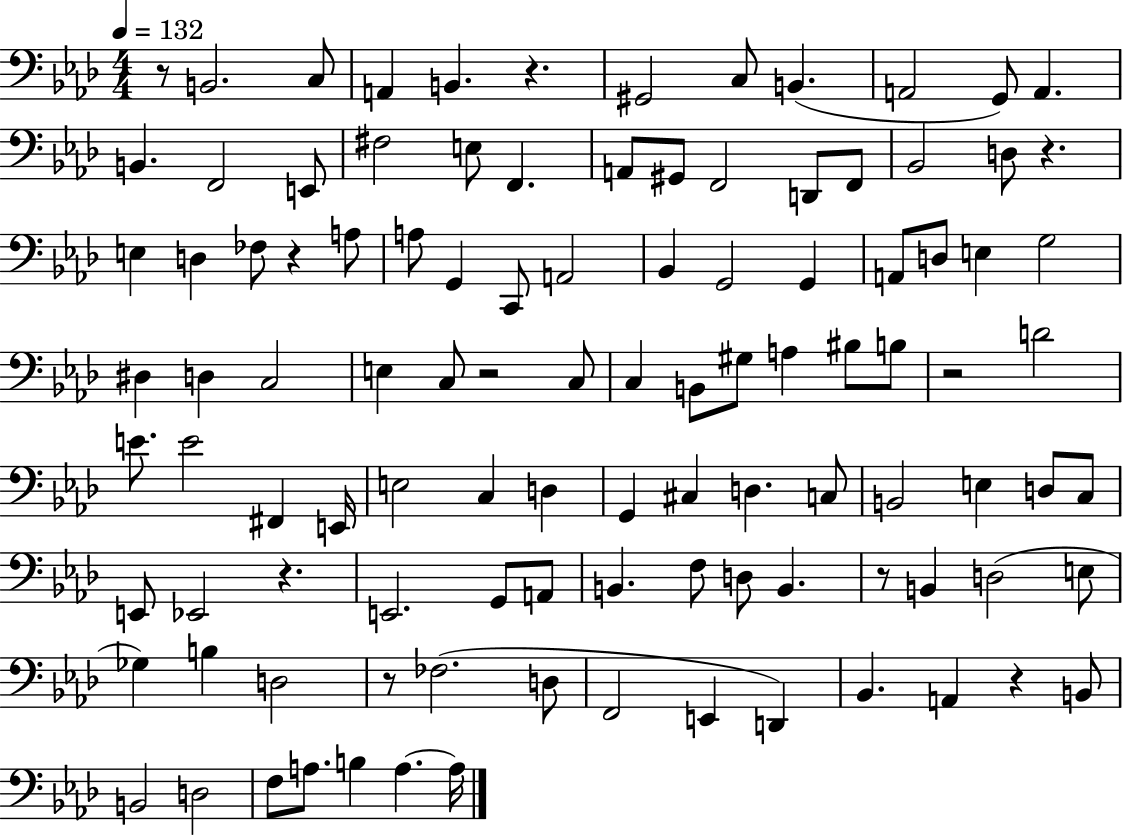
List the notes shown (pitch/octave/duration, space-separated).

R/e B2/h. C3/e A2/q B2/q. R/q. G#2/h C3/e B2/q. A2/h G2/e A2/q. B2/q. F2/h E2/e F#3/h E3/e F2/q. A2/e G#2/e F2/h D2/e F2/e Bb2/h D3/e R/q. E3/q D3/q Fb3/e R/q A3/e A3/e G2/q C2/e A2/h Bb2/q G2/h G2/q A2/e D3/e E3/q G3/h D#3/q D3/q C3/h E3/q C3/e R/h C3/e C3/q B2/e G#3/e A3/q B#3/e B3/e R/h D4/h E4/e. E4/h F#2/q E2/s E3/h C3/q D3/q G2/q C#3/q D3/q. C3/e B2/h E3/q D3/e C3/e E2/e Eb2/h R/q. E2/h. G2/e A2/e B2/q. F3/e D3/e B2/q. R/e B2/q D3/h E3/e Gb3/q B3/q D3/h R/e Fb3/h. D3/e F2/h E2/q D2/q Bb2/q. A2/q R/q B2/e B2/h D3/h F3/e A3/e. B3/q A3/q. A3/s